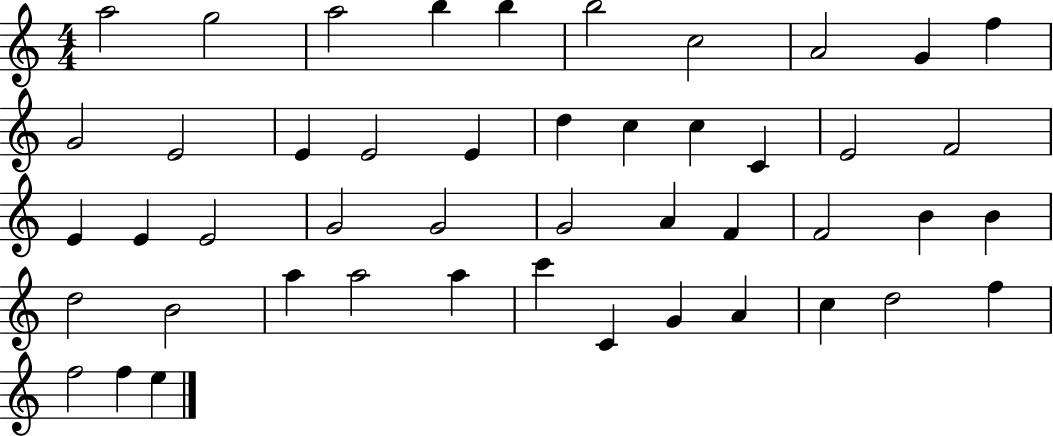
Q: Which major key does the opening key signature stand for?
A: C major